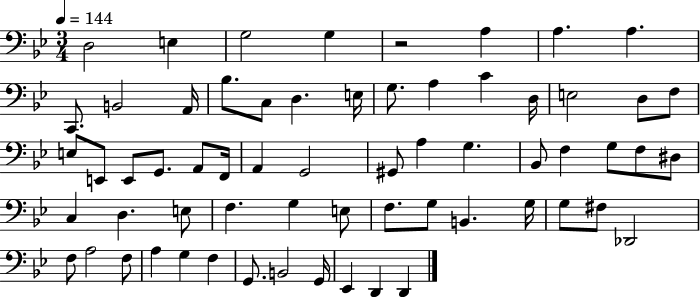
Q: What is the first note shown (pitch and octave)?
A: D3